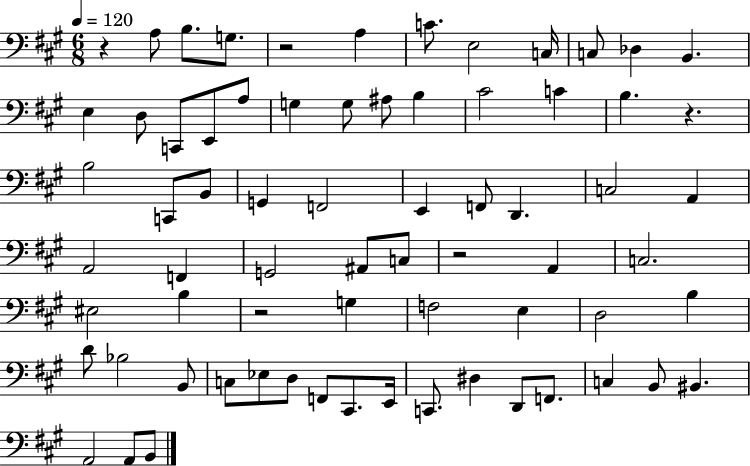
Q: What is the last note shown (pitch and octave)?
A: B2